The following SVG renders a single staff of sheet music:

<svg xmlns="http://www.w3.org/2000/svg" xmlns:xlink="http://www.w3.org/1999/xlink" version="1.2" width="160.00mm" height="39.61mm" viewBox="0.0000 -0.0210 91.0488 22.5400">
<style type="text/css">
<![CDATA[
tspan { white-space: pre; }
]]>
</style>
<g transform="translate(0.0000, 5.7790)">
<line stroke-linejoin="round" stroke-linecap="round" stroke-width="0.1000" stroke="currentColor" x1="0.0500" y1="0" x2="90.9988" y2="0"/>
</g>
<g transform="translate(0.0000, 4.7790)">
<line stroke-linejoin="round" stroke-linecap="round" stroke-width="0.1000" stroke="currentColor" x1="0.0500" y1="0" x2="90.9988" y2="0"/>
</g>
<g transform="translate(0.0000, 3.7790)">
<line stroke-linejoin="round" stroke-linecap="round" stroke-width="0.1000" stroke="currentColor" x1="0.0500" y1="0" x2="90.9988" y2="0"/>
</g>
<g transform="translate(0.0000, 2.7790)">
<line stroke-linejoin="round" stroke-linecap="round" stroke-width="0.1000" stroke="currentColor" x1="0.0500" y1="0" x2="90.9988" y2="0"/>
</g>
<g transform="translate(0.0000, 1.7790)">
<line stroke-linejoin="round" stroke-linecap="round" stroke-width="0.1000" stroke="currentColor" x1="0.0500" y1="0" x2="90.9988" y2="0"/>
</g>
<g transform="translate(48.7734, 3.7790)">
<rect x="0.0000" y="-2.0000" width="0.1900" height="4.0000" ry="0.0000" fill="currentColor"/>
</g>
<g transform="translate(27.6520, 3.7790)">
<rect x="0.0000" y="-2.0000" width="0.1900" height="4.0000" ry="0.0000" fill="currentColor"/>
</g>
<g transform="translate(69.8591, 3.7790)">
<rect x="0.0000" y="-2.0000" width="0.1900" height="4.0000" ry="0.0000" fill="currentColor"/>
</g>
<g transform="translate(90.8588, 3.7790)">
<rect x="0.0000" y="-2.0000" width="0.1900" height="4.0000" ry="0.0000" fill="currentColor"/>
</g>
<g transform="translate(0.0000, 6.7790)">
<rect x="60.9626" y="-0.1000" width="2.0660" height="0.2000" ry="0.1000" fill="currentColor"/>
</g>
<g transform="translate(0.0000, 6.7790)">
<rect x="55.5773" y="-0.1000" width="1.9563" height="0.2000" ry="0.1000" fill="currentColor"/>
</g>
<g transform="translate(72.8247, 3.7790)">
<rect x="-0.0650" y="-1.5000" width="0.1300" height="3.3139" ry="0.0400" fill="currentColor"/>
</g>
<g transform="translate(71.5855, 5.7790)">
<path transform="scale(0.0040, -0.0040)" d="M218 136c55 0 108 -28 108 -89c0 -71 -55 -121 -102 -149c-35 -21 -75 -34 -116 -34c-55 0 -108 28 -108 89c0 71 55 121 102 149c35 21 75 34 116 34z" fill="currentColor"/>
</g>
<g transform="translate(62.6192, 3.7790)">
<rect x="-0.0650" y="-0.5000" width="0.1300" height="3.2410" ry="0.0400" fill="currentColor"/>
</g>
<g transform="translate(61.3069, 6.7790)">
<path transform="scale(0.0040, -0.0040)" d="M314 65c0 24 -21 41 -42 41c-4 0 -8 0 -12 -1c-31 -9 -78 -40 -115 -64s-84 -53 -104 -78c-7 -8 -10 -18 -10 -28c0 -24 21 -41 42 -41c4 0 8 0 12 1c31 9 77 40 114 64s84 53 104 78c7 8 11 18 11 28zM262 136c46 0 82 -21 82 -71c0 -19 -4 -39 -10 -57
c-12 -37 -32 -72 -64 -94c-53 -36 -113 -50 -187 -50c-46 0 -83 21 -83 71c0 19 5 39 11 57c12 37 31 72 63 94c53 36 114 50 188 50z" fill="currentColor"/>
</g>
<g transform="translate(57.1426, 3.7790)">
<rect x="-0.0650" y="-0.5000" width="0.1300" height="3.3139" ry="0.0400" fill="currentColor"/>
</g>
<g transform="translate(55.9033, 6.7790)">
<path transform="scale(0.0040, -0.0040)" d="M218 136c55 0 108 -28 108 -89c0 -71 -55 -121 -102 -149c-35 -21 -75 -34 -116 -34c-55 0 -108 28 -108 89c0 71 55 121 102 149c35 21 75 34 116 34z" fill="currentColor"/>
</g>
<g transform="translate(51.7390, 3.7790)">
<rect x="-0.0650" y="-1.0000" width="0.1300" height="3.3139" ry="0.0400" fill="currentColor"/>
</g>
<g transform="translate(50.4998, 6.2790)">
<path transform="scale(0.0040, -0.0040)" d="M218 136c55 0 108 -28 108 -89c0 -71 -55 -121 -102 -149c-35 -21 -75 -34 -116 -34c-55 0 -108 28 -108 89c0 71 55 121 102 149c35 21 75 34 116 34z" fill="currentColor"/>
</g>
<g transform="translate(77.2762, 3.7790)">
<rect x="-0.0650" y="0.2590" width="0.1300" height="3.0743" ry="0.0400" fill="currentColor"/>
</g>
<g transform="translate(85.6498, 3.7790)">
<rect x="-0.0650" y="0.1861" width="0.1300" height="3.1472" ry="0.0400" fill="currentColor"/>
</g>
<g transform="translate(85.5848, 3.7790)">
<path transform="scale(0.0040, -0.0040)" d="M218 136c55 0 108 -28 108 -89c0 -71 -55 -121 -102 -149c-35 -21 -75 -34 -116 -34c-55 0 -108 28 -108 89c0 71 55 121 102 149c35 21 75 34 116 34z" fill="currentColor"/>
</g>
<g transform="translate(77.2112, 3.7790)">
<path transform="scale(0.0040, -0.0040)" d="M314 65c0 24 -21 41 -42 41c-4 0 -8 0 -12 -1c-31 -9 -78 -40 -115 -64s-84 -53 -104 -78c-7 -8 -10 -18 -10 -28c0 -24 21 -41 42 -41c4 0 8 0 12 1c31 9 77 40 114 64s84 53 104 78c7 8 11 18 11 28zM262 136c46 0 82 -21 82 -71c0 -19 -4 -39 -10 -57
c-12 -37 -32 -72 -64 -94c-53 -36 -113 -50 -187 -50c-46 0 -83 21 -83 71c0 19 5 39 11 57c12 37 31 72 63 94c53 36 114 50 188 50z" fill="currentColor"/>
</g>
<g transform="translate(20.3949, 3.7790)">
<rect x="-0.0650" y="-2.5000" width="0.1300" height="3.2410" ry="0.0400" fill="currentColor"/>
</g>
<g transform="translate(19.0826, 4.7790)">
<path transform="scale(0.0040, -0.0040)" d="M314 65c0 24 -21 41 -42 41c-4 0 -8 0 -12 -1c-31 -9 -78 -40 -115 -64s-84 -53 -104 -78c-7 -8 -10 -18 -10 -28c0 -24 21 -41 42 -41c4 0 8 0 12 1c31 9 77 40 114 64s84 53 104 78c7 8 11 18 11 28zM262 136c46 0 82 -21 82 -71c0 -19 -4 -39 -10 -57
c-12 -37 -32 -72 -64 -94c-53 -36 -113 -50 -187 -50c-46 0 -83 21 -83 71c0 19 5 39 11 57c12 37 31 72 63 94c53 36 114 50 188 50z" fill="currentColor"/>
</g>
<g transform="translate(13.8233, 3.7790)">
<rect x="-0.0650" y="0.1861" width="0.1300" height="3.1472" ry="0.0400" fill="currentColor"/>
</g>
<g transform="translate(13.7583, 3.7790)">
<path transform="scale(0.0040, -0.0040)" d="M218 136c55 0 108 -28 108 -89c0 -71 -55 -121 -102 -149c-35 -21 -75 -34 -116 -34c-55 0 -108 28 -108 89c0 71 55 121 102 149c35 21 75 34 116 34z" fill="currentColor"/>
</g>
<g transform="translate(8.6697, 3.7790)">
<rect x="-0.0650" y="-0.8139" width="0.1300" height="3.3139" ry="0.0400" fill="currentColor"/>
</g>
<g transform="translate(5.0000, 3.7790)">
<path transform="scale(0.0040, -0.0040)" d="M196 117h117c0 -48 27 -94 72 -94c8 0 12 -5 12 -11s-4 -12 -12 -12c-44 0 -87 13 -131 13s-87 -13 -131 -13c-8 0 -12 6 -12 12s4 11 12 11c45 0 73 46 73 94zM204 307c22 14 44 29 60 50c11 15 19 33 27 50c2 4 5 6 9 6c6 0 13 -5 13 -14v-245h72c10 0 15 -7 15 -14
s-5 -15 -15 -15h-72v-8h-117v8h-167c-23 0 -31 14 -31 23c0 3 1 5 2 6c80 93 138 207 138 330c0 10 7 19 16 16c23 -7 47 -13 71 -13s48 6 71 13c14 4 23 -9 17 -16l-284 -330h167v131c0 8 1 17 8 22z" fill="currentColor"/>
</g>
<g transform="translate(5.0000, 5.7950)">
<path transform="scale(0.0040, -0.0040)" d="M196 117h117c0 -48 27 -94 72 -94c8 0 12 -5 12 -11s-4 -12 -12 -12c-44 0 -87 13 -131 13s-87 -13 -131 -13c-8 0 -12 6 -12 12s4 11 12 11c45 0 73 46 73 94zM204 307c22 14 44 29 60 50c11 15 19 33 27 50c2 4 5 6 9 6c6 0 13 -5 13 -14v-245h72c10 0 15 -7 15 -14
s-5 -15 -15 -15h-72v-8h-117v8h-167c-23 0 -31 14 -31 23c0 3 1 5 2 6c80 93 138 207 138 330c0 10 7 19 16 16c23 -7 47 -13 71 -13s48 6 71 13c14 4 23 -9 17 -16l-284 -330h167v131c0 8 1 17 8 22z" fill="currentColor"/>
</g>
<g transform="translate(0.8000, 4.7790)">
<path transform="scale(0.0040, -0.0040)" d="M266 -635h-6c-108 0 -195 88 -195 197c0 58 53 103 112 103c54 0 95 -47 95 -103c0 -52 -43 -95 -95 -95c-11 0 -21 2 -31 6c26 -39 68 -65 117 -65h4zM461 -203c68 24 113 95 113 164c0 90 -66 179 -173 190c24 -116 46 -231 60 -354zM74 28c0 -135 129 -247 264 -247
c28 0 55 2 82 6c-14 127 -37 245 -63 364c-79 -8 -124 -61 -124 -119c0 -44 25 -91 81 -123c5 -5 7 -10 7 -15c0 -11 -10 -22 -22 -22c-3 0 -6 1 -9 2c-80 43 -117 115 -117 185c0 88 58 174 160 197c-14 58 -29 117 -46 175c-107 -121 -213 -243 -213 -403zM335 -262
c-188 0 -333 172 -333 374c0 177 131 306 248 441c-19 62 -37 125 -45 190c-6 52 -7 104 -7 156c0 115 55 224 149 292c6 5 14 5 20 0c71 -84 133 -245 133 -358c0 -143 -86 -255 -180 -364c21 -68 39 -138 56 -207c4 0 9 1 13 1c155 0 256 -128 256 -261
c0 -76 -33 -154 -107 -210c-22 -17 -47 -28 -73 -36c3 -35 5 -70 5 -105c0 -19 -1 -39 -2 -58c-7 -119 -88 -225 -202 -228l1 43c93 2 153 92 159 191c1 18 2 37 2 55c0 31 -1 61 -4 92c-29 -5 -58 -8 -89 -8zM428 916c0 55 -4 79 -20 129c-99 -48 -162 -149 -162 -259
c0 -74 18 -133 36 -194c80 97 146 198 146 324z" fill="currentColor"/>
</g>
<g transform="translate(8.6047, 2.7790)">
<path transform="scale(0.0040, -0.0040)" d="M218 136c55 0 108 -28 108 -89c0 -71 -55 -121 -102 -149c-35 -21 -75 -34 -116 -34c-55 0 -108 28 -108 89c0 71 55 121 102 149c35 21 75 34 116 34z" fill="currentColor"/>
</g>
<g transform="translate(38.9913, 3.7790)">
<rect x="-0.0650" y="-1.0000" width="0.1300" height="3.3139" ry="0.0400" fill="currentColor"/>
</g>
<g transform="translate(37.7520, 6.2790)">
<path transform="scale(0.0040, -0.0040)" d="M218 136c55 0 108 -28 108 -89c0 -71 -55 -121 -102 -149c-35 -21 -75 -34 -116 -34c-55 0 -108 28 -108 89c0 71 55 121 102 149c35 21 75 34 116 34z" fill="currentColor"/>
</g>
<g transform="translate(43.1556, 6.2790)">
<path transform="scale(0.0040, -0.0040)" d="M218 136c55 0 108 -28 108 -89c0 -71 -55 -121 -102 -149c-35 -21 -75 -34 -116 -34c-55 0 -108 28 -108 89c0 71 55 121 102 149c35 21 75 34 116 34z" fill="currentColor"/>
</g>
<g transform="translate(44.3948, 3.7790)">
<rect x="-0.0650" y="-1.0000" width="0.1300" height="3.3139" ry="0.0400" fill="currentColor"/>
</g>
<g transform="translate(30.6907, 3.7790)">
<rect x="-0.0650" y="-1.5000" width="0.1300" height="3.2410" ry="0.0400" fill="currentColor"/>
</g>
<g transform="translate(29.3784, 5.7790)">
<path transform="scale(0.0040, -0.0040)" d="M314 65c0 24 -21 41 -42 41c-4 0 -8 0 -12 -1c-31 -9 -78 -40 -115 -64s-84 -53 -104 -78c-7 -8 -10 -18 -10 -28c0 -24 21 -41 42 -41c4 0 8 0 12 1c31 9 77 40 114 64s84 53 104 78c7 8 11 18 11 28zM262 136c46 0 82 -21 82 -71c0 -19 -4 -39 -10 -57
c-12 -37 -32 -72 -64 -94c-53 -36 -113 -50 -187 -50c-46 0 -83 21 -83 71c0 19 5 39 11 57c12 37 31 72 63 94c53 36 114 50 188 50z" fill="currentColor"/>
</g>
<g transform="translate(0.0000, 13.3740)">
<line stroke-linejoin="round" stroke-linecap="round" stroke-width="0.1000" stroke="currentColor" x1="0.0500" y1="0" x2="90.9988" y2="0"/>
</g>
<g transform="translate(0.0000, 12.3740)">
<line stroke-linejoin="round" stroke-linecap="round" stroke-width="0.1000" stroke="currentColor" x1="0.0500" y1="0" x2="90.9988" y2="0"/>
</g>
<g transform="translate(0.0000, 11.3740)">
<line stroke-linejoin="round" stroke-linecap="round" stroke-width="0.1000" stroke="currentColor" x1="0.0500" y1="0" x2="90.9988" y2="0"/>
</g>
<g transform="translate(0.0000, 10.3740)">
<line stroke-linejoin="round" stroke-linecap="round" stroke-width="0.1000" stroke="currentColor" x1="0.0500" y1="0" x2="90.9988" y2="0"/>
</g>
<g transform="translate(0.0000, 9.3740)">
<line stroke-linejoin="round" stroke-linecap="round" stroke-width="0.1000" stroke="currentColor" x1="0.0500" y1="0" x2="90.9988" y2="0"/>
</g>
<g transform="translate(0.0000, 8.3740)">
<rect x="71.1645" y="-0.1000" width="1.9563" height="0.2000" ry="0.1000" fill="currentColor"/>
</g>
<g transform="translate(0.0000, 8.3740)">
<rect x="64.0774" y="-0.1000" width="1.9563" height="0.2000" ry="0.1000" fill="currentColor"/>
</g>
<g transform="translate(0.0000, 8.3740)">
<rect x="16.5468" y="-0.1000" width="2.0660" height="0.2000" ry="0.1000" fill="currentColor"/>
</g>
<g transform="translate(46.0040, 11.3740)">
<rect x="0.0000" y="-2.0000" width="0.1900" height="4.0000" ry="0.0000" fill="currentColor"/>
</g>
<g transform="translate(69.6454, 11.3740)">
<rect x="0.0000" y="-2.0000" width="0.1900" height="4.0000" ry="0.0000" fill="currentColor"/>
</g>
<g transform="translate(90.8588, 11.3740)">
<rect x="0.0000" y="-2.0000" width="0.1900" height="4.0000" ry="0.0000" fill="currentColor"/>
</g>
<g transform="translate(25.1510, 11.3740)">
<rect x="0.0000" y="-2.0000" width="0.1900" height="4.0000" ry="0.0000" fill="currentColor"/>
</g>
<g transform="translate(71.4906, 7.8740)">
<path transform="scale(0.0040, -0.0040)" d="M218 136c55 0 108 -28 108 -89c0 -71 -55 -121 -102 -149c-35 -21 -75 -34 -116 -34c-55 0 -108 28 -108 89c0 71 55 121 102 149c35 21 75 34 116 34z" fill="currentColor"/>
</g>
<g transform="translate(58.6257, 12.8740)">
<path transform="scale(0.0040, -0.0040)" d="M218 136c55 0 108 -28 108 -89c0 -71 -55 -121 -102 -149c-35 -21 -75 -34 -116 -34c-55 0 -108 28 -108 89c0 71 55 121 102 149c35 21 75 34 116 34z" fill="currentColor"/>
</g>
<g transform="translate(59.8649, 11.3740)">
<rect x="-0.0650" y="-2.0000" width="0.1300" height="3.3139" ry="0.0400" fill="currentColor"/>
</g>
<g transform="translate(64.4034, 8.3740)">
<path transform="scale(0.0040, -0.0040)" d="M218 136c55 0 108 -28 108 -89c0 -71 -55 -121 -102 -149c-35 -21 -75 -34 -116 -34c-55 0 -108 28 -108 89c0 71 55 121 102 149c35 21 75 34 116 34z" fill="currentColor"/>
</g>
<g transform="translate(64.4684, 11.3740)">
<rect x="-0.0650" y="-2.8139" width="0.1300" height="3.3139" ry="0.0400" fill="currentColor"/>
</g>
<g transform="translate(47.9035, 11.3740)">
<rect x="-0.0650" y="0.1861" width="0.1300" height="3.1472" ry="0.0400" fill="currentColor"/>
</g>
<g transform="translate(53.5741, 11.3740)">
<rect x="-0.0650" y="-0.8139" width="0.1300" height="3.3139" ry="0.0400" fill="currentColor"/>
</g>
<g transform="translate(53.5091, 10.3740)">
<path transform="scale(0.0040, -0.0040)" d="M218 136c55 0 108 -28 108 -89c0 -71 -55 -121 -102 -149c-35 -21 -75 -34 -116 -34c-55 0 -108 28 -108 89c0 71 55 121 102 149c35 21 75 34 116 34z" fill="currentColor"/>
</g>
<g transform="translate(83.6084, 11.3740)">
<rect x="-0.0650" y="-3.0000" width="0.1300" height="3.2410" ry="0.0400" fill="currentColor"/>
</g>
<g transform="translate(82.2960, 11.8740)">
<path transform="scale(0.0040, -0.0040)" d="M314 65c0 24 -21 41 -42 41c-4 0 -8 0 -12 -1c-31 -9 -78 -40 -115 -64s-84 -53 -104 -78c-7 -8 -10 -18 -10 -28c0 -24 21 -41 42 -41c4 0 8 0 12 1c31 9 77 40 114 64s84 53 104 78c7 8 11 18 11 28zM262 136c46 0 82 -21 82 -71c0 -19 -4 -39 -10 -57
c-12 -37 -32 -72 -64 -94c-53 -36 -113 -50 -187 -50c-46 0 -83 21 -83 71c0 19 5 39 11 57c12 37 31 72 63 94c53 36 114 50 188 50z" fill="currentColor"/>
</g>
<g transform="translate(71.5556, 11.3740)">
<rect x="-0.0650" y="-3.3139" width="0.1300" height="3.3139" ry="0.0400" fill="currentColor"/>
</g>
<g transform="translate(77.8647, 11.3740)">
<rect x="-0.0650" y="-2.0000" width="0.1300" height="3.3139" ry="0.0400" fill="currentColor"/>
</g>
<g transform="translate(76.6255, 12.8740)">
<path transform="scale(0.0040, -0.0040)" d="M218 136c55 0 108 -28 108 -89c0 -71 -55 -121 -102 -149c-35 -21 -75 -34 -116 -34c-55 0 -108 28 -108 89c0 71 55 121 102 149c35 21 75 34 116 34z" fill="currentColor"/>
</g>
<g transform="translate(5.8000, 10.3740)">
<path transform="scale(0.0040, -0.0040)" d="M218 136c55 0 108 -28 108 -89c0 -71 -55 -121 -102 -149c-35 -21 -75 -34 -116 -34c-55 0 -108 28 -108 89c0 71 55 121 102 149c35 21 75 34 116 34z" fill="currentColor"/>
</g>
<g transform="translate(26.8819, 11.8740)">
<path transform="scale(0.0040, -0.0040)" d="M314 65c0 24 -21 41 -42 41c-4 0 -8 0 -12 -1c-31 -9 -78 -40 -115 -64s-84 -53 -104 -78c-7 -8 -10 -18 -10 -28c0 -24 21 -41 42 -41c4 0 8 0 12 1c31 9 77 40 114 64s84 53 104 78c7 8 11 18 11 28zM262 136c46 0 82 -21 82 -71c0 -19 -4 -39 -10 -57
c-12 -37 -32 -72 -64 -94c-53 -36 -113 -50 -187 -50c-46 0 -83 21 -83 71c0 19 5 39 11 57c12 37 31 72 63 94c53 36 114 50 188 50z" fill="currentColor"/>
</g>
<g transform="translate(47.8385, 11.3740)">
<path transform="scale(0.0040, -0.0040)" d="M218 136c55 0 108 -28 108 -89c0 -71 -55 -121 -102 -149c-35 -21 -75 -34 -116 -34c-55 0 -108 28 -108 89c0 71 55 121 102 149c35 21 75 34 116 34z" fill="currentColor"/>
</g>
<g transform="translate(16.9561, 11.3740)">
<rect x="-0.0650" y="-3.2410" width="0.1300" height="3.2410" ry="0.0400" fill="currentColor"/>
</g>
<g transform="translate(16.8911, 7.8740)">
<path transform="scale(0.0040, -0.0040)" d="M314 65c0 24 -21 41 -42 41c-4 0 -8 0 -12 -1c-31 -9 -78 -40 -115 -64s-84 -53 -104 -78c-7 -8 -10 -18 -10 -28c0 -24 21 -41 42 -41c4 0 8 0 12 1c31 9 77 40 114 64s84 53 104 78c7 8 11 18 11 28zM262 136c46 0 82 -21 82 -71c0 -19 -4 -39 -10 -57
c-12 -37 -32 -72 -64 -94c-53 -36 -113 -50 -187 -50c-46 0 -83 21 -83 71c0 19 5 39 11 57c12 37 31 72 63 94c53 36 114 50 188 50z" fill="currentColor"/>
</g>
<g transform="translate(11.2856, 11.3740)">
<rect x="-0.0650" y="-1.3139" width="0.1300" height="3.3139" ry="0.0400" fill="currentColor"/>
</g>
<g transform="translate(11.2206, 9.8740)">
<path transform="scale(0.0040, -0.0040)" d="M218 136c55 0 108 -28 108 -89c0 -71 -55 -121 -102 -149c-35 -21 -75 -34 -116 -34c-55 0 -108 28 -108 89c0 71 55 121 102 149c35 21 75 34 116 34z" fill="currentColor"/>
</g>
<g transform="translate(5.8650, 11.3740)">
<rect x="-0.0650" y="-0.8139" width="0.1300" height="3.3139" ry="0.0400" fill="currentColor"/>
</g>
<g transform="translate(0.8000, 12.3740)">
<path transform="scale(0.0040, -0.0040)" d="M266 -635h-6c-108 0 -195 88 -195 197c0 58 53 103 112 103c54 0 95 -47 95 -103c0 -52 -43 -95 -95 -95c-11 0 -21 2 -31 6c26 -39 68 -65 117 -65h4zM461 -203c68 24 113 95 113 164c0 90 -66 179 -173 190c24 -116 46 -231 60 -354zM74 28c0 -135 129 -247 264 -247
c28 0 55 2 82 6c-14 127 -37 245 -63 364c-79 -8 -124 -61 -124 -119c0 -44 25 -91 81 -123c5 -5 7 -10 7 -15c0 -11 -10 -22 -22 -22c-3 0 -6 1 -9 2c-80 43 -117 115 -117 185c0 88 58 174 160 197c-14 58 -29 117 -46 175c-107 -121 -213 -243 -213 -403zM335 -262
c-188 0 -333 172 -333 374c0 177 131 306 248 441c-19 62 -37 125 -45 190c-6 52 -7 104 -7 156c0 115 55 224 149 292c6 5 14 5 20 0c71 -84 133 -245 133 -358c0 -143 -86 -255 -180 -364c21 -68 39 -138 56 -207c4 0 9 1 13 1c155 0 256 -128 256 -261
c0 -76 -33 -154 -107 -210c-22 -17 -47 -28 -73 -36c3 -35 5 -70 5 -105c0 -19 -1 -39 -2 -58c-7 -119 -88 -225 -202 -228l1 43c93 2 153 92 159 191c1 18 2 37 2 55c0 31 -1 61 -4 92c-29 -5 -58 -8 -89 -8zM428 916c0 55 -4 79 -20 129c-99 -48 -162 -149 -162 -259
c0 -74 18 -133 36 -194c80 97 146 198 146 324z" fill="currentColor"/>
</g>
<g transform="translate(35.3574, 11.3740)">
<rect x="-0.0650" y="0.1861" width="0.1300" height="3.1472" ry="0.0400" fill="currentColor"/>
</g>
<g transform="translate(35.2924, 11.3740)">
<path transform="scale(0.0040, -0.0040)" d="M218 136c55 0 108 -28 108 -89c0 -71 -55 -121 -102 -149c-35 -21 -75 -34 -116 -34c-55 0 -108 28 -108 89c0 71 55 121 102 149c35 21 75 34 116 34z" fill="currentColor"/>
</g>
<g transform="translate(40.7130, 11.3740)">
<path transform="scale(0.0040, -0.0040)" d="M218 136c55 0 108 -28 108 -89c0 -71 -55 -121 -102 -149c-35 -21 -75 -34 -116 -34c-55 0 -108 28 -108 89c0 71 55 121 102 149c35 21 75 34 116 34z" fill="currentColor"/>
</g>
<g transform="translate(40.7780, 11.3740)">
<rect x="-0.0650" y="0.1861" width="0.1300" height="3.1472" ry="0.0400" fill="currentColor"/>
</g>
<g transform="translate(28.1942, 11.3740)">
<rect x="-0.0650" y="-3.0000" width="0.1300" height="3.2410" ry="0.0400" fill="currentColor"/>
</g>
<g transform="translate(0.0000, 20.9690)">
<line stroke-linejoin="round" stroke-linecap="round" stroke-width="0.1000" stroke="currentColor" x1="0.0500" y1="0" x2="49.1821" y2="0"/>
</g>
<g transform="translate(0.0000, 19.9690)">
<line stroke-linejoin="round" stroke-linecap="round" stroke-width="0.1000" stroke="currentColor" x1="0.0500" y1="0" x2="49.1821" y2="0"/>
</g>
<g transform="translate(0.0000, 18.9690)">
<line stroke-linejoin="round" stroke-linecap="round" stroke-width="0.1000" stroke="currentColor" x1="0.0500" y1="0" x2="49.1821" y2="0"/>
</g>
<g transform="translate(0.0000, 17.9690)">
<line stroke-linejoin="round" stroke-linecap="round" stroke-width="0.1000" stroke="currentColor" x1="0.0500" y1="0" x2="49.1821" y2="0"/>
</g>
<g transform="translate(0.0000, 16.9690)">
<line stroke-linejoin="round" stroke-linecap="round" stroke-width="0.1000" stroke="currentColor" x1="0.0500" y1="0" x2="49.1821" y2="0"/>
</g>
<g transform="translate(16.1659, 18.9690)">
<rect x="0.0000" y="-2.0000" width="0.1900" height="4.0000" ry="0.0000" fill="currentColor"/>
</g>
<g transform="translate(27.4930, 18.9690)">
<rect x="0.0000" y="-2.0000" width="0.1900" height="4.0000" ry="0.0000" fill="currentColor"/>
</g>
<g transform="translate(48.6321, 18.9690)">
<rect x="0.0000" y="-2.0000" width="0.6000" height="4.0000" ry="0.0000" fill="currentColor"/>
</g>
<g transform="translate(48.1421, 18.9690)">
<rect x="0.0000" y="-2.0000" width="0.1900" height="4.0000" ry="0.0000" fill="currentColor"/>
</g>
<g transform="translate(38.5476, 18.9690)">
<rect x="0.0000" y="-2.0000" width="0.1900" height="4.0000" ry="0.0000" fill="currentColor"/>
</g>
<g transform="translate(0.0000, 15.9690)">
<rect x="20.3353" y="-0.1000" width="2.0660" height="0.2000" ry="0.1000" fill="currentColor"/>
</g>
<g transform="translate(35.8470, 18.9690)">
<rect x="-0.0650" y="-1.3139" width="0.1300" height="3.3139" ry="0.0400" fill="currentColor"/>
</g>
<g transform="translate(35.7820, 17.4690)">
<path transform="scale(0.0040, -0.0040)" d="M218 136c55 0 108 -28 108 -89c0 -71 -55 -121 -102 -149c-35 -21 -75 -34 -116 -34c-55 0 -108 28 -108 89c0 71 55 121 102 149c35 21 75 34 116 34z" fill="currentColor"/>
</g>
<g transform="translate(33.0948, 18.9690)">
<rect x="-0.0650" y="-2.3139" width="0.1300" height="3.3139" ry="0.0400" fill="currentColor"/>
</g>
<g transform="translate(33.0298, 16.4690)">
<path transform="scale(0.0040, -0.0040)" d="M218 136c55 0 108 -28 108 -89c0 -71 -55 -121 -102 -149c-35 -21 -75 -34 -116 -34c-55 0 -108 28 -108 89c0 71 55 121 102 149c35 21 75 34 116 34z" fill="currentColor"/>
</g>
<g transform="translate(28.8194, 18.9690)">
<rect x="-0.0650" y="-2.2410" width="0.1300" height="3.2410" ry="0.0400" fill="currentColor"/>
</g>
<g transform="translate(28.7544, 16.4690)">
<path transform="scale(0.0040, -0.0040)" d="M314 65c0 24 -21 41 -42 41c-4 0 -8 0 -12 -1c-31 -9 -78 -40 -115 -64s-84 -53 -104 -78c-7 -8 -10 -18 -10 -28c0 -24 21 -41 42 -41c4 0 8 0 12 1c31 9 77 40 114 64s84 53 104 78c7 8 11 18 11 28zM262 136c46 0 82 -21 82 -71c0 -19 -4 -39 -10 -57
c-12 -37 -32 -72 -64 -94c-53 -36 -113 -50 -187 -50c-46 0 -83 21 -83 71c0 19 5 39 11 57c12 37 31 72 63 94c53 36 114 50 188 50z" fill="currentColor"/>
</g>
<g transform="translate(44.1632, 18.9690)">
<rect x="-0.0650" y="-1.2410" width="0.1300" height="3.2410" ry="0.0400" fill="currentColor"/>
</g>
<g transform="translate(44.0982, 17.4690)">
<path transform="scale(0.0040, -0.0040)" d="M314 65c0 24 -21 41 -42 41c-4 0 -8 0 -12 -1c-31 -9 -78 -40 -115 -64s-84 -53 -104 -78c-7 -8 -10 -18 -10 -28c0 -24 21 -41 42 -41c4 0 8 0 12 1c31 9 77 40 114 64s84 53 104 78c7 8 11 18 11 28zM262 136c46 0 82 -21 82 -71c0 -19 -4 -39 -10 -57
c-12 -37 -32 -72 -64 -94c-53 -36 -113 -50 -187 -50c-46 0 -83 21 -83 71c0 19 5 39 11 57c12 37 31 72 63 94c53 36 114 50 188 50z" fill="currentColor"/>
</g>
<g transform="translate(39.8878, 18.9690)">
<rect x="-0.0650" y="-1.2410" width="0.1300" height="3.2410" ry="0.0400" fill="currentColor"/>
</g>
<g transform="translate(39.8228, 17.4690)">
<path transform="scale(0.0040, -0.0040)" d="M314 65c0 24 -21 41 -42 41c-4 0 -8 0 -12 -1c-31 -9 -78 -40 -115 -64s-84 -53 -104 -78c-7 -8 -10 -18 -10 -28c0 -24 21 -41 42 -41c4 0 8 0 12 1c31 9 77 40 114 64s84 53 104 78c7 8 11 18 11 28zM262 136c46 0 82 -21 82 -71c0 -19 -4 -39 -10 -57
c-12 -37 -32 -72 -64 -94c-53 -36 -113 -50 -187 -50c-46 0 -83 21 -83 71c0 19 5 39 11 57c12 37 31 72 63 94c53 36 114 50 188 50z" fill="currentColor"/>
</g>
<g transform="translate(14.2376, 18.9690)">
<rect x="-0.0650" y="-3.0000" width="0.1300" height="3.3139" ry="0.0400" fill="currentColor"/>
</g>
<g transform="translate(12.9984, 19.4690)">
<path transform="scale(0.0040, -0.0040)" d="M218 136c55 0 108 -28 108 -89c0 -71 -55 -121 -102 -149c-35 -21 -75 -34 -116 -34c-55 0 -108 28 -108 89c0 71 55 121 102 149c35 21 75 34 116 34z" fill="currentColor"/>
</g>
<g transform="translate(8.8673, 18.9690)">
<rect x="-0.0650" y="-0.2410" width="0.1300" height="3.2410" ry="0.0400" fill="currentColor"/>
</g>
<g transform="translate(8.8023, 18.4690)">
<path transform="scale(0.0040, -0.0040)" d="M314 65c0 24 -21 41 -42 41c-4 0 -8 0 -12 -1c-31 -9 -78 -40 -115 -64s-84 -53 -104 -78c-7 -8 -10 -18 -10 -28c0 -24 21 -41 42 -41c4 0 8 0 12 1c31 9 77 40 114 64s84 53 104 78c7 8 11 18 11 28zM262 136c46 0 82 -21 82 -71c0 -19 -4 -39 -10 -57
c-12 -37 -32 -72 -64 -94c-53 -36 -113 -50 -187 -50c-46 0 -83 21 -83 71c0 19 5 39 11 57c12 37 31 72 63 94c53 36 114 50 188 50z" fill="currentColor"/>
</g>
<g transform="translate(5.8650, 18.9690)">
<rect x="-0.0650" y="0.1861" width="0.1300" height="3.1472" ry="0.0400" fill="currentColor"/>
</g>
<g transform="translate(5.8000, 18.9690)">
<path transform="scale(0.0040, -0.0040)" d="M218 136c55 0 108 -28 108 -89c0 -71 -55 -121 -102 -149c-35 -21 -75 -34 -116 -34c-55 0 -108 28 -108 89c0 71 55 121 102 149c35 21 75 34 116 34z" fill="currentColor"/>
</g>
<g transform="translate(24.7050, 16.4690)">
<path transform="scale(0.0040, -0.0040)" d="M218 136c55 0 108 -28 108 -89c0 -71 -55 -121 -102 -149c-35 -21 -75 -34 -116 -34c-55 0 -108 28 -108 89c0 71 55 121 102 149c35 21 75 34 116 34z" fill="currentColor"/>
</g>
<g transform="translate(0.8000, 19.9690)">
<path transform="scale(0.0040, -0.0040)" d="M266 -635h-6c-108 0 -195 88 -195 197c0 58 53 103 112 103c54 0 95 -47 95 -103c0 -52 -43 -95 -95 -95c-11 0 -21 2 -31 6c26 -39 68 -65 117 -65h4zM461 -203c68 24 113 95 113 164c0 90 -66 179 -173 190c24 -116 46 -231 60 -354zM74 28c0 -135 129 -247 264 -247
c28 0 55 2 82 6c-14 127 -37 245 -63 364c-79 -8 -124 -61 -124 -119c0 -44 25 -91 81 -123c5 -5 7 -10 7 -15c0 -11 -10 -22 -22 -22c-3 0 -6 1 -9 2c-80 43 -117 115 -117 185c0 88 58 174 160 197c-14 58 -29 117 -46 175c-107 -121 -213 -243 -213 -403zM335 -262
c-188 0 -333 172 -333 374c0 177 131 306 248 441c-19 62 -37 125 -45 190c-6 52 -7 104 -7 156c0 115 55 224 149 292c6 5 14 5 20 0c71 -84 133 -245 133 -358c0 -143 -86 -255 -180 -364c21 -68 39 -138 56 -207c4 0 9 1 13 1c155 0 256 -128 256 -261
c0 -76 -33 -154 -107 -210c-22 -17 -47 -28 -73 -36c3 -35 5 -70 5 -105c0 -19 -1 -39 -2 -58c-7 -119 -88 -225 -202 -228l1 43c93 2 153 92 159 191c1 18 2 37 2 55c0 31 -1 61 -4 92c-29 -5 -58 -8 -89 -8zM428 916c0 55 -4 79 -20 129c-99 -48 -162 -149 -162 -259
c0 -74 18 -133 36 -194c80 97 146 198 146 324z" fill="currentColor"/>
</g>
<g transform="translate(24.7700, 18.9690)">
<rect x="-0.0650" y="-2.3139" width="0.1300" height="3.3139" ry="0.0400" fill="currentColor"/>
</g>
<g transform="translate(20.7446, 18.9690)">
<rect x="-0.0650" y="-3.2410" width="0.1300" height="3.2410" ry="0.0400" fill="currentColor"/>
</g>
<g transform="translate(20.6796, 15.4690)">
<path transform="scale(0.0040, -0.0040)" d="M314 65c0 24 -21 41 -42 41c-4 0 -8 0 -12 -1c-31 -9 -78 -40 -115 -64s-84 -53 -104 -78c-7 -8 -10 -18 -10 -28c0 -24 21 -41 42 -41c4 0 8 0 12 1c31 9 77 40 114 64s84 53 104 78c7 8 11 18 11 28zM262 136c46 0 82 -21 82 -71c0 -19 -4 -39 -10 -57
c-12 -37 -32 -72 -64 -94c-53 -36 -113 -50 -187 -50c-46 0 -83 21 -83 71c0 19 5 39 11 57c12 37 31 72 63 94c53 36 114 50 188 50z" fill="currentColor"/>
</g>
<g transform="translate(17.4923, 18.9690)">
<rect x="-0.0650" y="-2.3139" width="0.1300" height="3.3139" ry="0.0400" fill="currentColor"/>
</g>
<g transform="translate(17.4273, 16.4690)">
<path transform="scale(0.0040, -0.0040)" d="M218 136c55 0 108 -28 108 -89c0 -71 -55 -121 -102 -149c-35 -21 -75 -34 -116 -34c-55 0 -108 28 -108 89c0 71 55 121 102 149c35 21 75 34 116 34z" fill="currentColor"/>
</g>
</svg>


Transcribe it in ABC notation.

X:1
T:
M:4/4
L:1/8
K:C
d2 B2 G4 | E4 D2 D2 | D2 C2 C4 | E2 B4 B2 |
d2 e2 b4 | A4 B2 B2 | B2 d2 F2 a2 | b2 F2 A4 |
B2 c4 A2 | g2 b4 g2 | g4 g2 e2 | e4 e4 |]